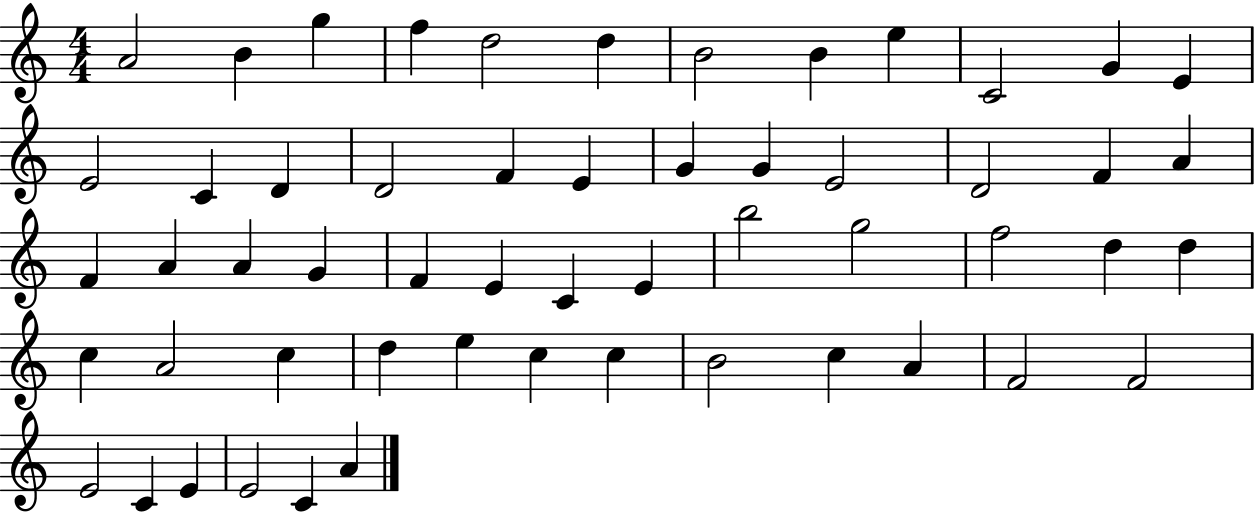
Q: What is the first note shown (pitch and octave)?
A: A4